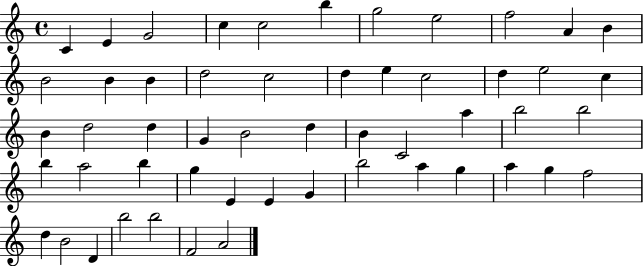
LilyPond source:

{
  \clef treble
  \time 4/4
  \defaultTimeSignature
  \key c \major
  c'4 e'4 g'2 | c''4 c''2 b''4 | g''2 e''2 | f''2 a'4 b'4 | \break b'2 b'4 b'4 | d''2 c''2 | d''4 e''4 c''2 | d''4 e''2 c''4 | \break b'4 d''2 d''4 | g'4 b'2 d''4 | b'4 c'2 a''4 | b''2 b''2 | \break b''4 a''2 b''4 | g''4 e'4 e'4 g'4 | b''2 a''4 g''4 | a''4 g''4 f''2 | \break d''4 b'2 d'4 | b''2 b''2 | f'2 a'2 | \bar "|."
}